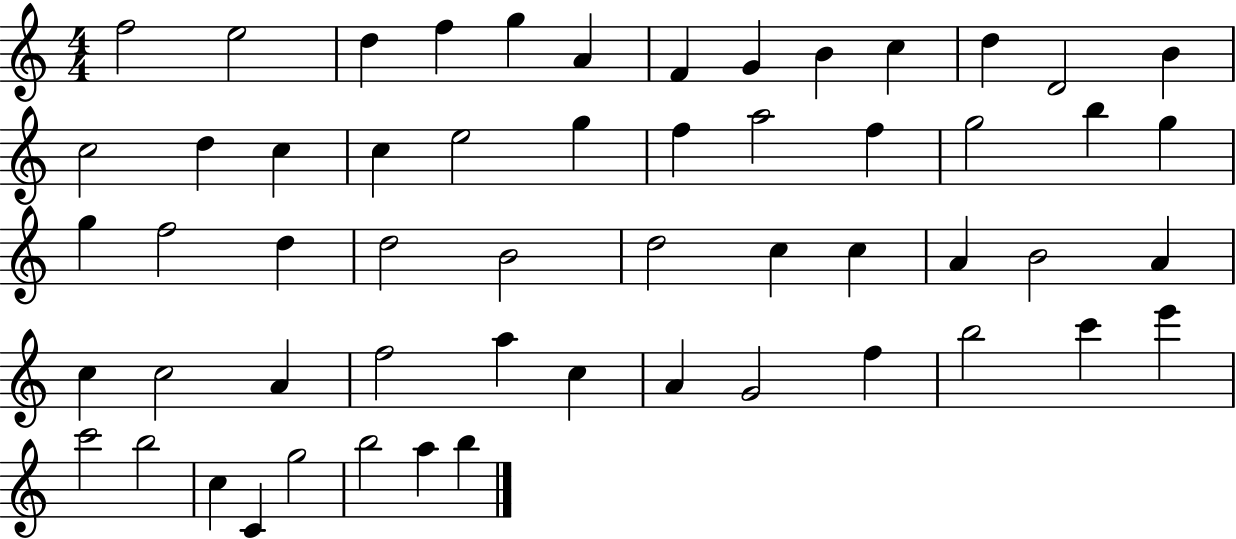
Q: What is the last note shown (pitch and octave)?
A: B5